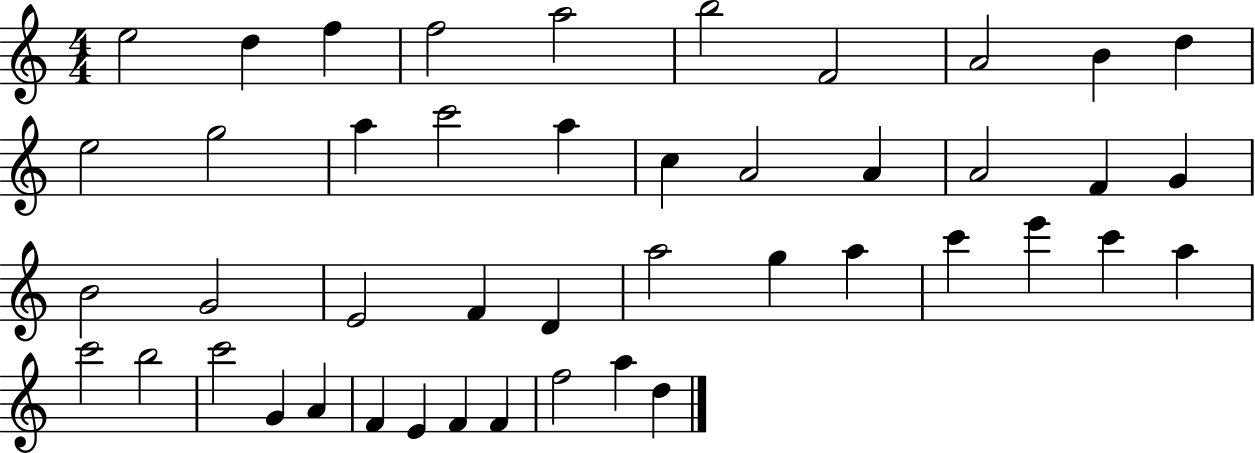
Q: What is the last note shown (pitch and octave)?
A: D5